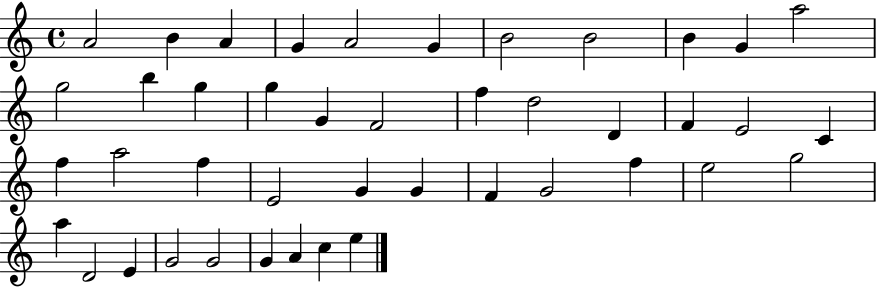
X:1
T:
M:C
L:1/8
K:C
A4 B2 A2 | G2 A4 G2 | B4 B4 | B2 G2 a4 |
g4 b2 g2 | g2 G2 F4 | f2 d4 D2 | F2 E4 C2 |
f2 a4 f2 | E4 G2 G2 | F2 G4 f2 | e4 g4 |
a2 D4 E2 | G4 G4 | G2 A2 c2 e2 |]